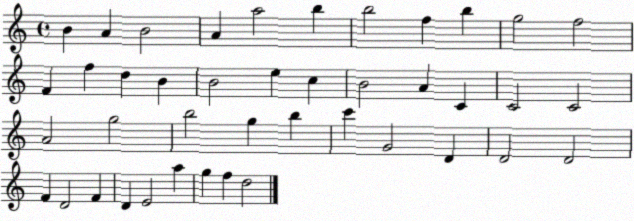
X:1
T:
M:C
L:1/8
K:C
B2 A2 B4 | A2 a4 b2 | b4 f2 b2 | g4 f4 |
F2 f2 d2 B2 | B4 e2 c2 | B4 A2 C2 | C4 C4 |
A4 g4 | b4 g2 b2 | c'2 G4 D2 | D4 D4 |
F2 D4 F2 | D2 E4 a2 | g2 f2 d4 |]